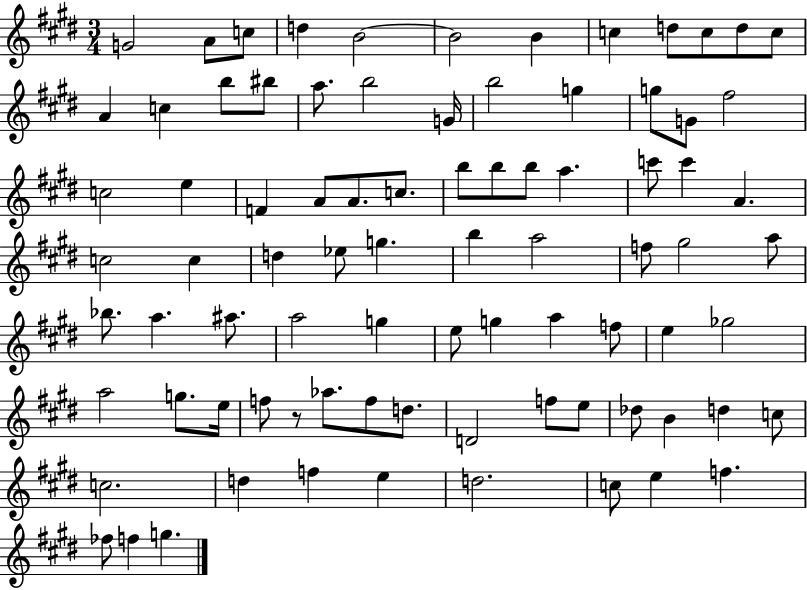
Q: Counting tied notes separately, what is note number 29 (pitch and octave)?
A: A4